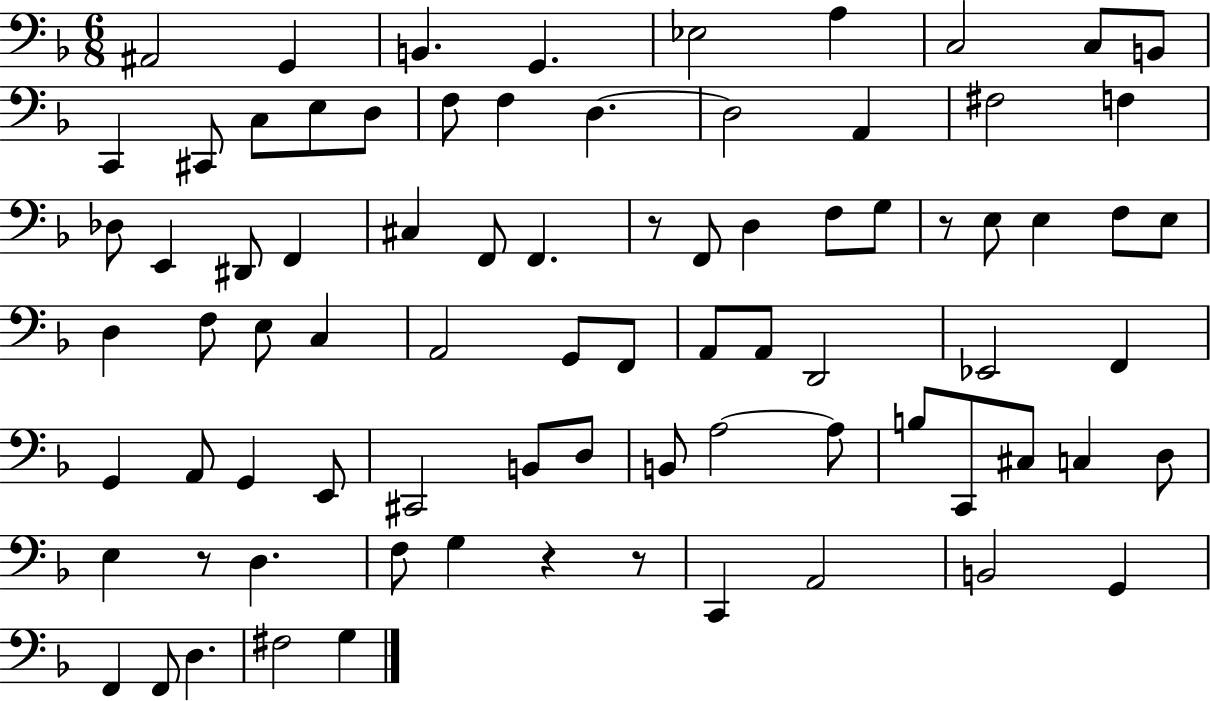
{
  \clef bass
  \numericTimeSignature
  \time 6/8
  \key f \major
  ais,2 g,4 | b,4. g,4. | ees2 a4 | c2 c8 b,8 | \break c,4 cis,8 c8 e8 d8 | f8 f4 d4.~ | d2 a,4 | fis2 f4 | \break des8 e,4 dis,8 f,4 | cis4 f,8 f,4. | r8 f,8 d4 f8 g8 | r8 e8 e4 f8 e8 | \break d4 f8 e8 c4 | a,2 g,8 f,8 | a,8 a,8 d,2 | ees,2 f,4 | \break g,4 a,8 g,4 e,8 | cis,2 b,8 d8 | b,8 a2~ a8 | b8 c,8 cis8 c4 d8 | \break e4 r8 d4. | f8 g4 r4 r8 | c,4 a,2 | b,2 g,4 | \break f,4 f,8 d4. | fis2 g4 | \bar "|."
}